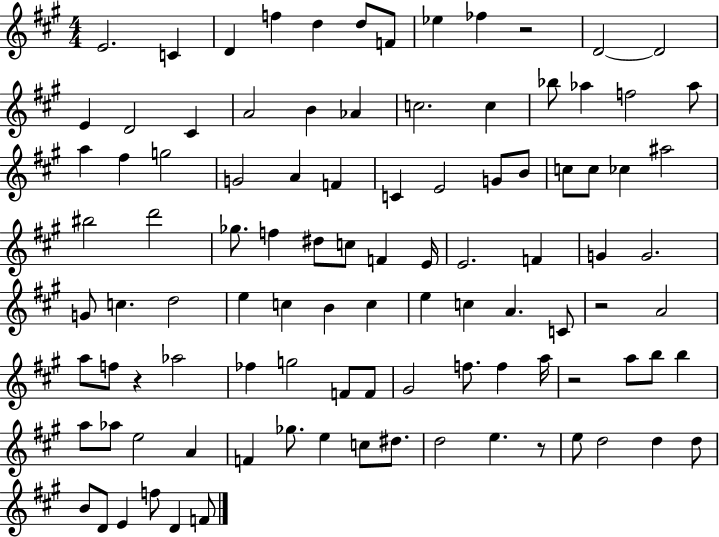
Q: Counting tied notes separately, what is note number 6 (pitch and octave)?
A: D5